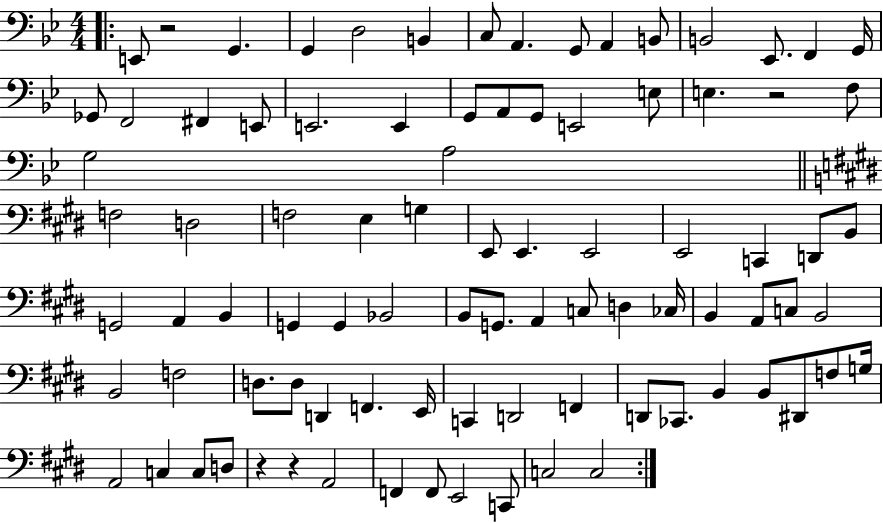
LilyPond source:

{
  \clef bass
  \numericTimeSignature
  \time 4/4
  \key bes \major
  \repeat volta 2 { \bar ".|:" e,8 r2 g,4. | g,4 d2 b,4 | c8 a,4. g,8 a,4 b,8 | b,2 ees,8. f,4 g,16 | \break ges,8 f,2 fis,4 e,8 | e,2. e,4 | g,8 a,8 g,8 e,2 e8 | e4. r2 f8 | \break g2 a2 | \bar "||" \break \key e \major f2 d2 | f2 e4 g4 | e,8 e,4. e,2 | e,2 c,4 d,8 b,8 | \break g,2 a,4 b,4 | g,4 g,4 bes,2 | b,8 g,8. a,4 c8 d4 ces16 | b,4 a,8 c8 b,2 | \break b,2 f2 | d8. d8 d,4 f,4. e,16 | c,4 d,2 f,4 | d,8 ces,8. b,4 b,8 dis,8 f8 g16 | \break a,2 c4 c8 d8 | r4 r4 a,2 | f,4 f,8 e,2 c,8 | c2 c2 | \break }
}